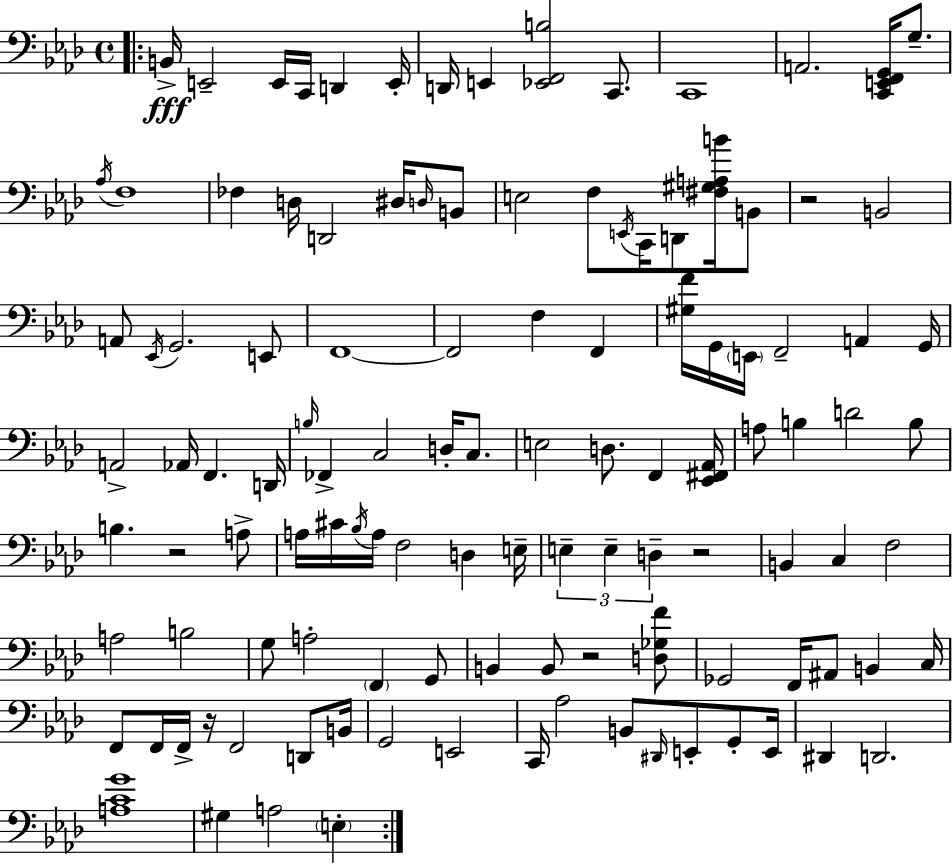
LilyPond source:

{
  \clef bass
  \time 4/4
  \defaultTimeSignature
  \key f \minor
  \repeat volta 2 { \bar ".|:" b,16->\fff e,2-- e,16 c,16 d,4 e,16-. | d,16 e,4 <ees, f, b>2 c,8. | c,1 | a,2. <c, e, f, g,>16 g8.-- | \break \acciaccatura { aes16 } f1 | fes4 d16 d,2 dis16 \grace { d16 } b,8 | e2 f8 \acciaccatura { e,16 } c,16 d,8 <fis gis a b'>16 b,8 | r2 b,2 | \break a,8 \acciaccatura { ees,16 } g,2. e,8 | f,1~ | f,2 f4 f,4 | <gis f'>16 g,16 \parenthesize e,16 f,2-- a,4 g,16 | \break a,2-> aes,16 f,4. d,16 | \grace { b16 } fes,4-> c2 d16-. c8. | e2 d8. f,4 <ees, fis, aes,>16 | a8 b4 d'2 b8 | \break b4. r2 a8-> | a16 cis'16 \acciaccatura { bes16 } a16 f2 d4 e16-- | \tuplet 3/2 { e4-- e4-- d4-- } r2 | b,4 c4 f2 | \break a2 b2 | g8 a2-. \parenthesize f,4 g,8 | b,4 b,8 r2 <d ges f'>8 | ges,2 f,16 ais,8 b,4 c16 | \break f,8 f,16 f,16-> r16 f,2 d,8 b,16 | g,2 e,2 | c,16 aes2 b,8 \grace { dis,16 } e,8-. g,8-. e,16 | dis,4 d,2. | \break <a c' g'>1 | gis4 a2 \parenthesize e4-. | }
}